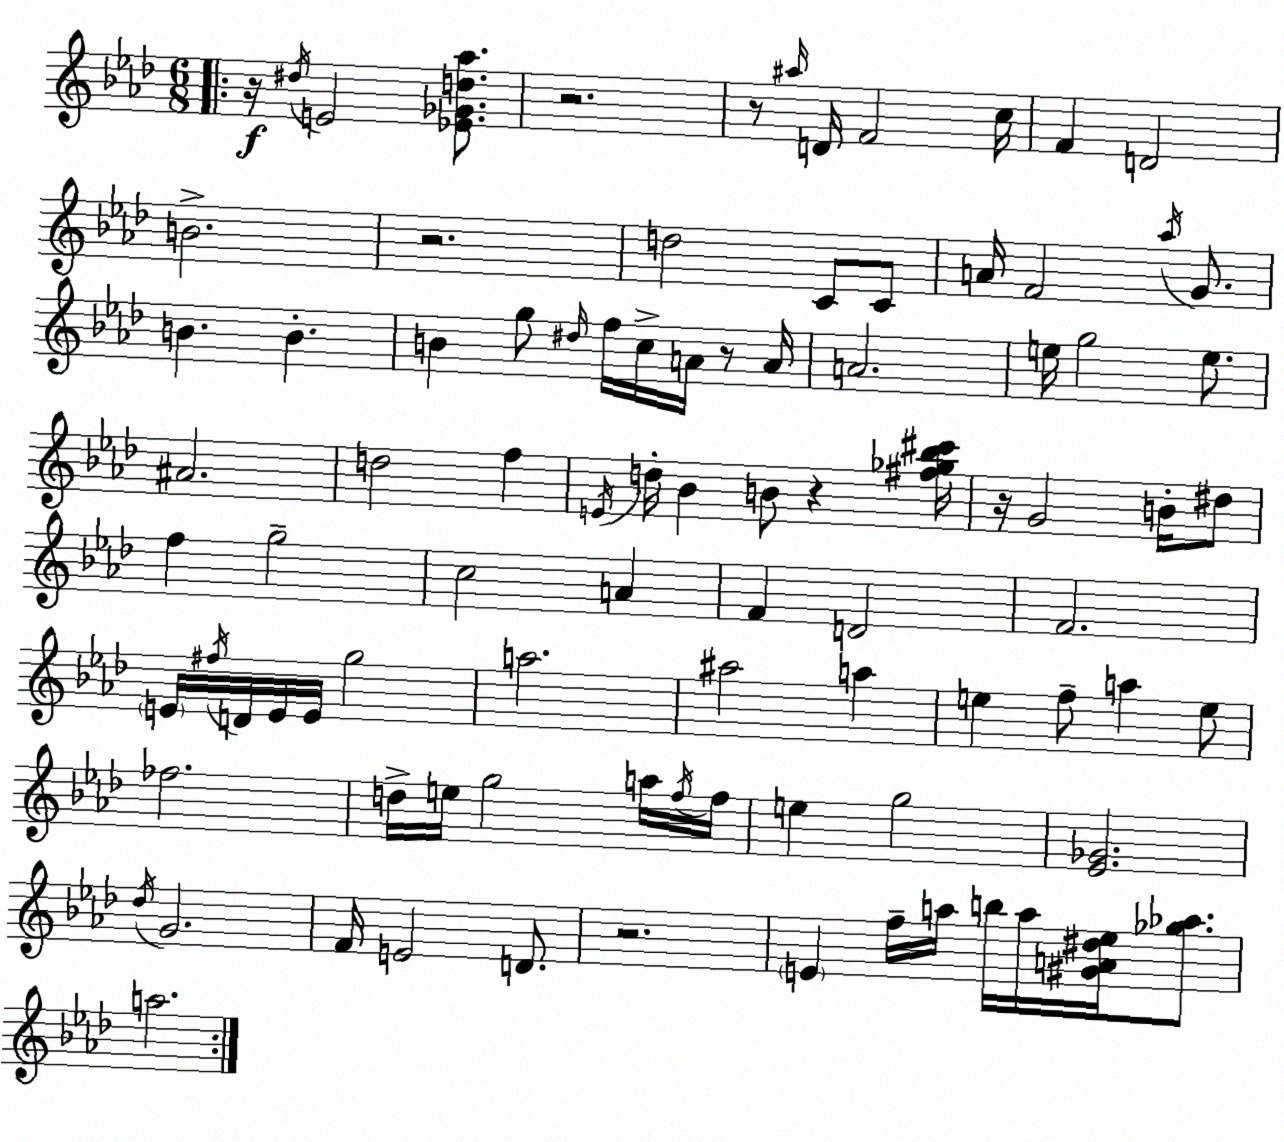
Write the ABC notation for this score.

X:1
T:
M:6/8
L:1/8
K:Fm
|: !f!z/2 {/^d/2} =E4 [_E_G=da]3/2 | z6 | z {^a/2} =D/2 F4 c/2 | F2 =D4 |
!accent!=B6 | z6 | =d4 C C | =A/2 F4 {/_a/2} G3/2 |
=B3 .=B3 | =B2 g {^d/2} f/2 !accent!c/2 =A/2 z =A/2 | =A6 | =e/2 g4 =e3/2 |
^A6 | =d4 f2 | {/=E/2} .=d/2 B2 =B z2 [^f_g_b^c']/2 | z/2 G4 .=B/2 ^d |
f2 !tenuto!g4 | c4 =A2 | F2 =D4 | F6 |
=E/2 {/^f/2} =D/2 =E/2 =E/2 g4 | =a6 | ^a4 =a2 | =e2 !tenuto!f =a2 =e |
_f6 | !accent!=d/2 =e/2 g4 =a/2 {/f/2} f/2 | =e2 g4 | [E_G]6 |
{/d/2} G6 | F/2 =E4 =D3/2 | z6 | =E2 !tenuto!f/2 =a/2 =b/2 =a/2 [^G=A^d_e]/2 [_g_a]3/2 |
=a6 :|